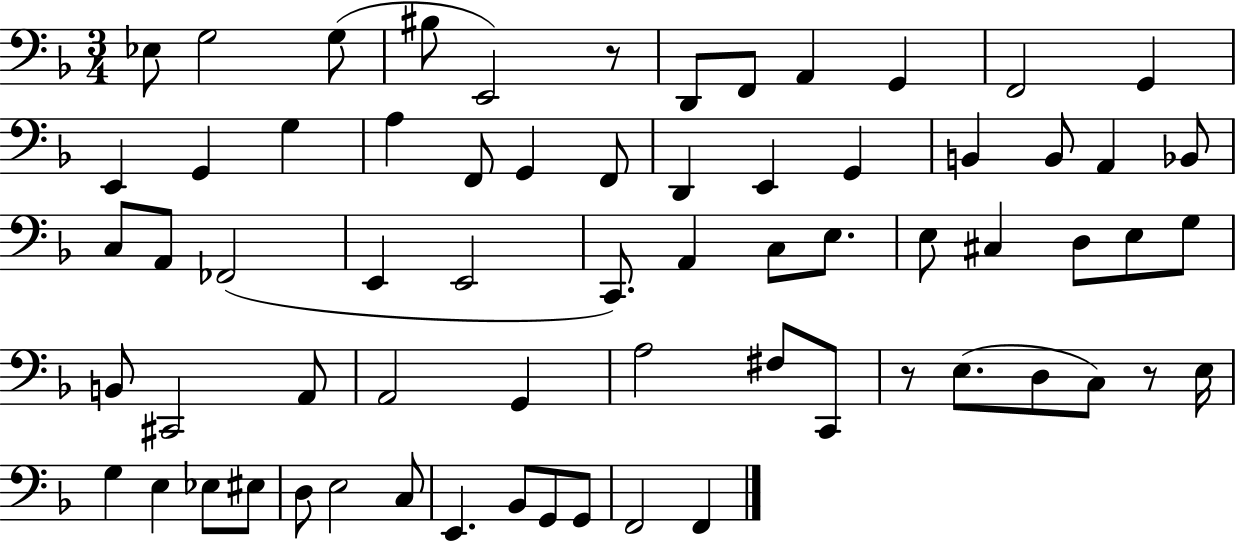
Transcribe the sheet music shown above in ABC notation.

X:1
T:
M:3/4
L:1/8
K:F clef=bass
_E, G,4 (G, | ^B, E,,4) z | D,, F,, A,,2 G,,2 | F,,4 G,,2 |
E,,2 G,,2 G,2 | A,2 F,, G,,2 F,, | D,,2 E,,2 G,,2 | =B,,2 =B,, A,,2 _B,, |
C, A,, (_F,,4 | E,,2 E,,4 | C,,3/2) A,,2 C, E,3/2 | E, ^C,2 D, E, G, |
=B,, ^C,,4 A,, | A,,4 G,,2 | A,4 ^F, C,, | z (E,3/2 D, C,) z E,/2 |
G,2 E,2 _E, ^E, | D, E,4 C, | E,,3 B,, G,, G,, | F,,4 F,,2 |]